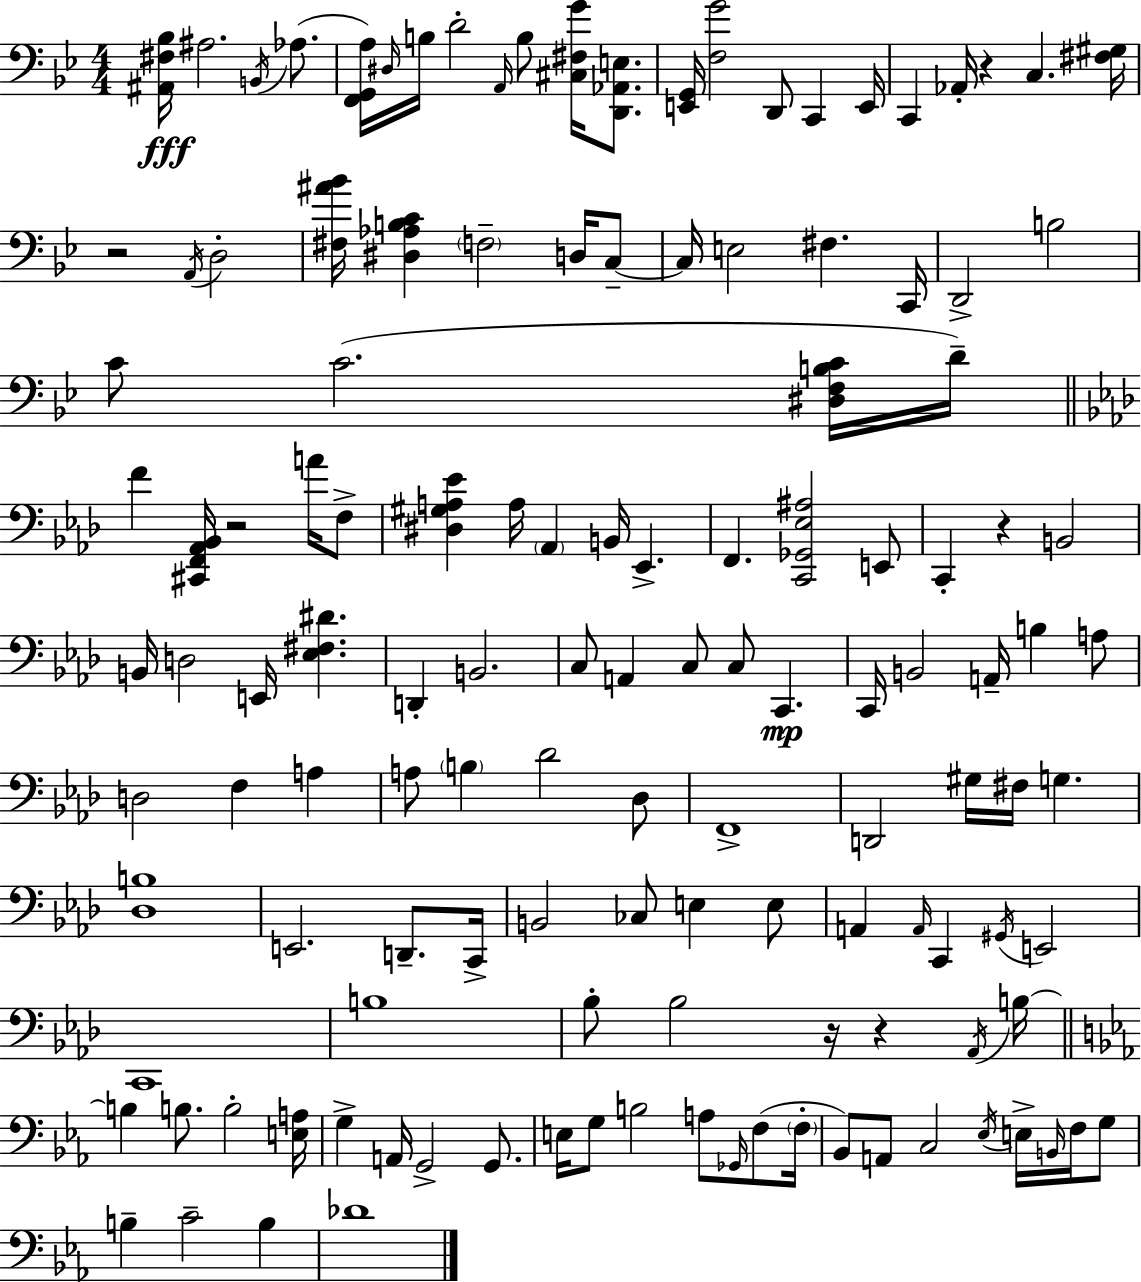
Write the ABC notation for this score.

X:1
T:
M:4/4
L:1/8
K:Gm clef=bass
!fff![^A,,^F,B,]/2 ^A,6 {/=B,,/2} (_A,3/2 | [F,,G,,A,]/2) {^D,/2} =B,/2 .=D4 {A,,/2} =B, [^C,^F,G]/2 [=D,,_A,,=E,]3/2 | [=E,,G,,]/2 [F,G]4 D,, C,,2 =E,,/2 | C,,2 ._A,,/2 z2 C,3 [^F,^G,]/2 |
z4 {/A,,/2} .D,4 | [^F,^AB]/2 [^D,_A,=B,C]2 !tenuto!=F,4 =D,/2 !tenuto!C,- | C,/2 =E,4 ^F,3 C,,/2 | !accent!D,,4 =B,4 |
C (C6 [^D,F,=B,C]/2 !tenuto!=D/2) ||
K:Fm clef=bass
F2 [^C,,F,,A,,B,,]/2 z4 =A/2 !accent!F, | [^D,^G,=A,E]2 =A,/2 _A,,2 =B,,/2 !accent!E,,3 | F,,3 [C,,_G,,E,^A,]4 =E,, | .C,,2 z2 =B,,4 |
=B,,/2 =D,4 =E,,/2 [_E,^F,^D]3 | .=D,,2 =B,,6 | C, =A,,2 C, C, !mp!C,,3 | C,,/2 =B,,4 !tenuto!=A,,/2 =B,2 =A, |
=D,4 F,2 =A,2 | =A, =B,2 D4 D, | !accent!F,,8 | =D,,4 ^G,/2 ^F,/2 =G,3 |
[D,=B,]8 | =E,,6 !tenuto!=D,,3/2 !accent!C,,/2 | =B,,4 _C, =E,2 =E, | =A,,2 {=A,,/2} C,,2 {/^G,,/2} =E,,4 |
C,,8 | =B,8 | .B, B,4 z/2 z2 {/A,,/2} =B,/2- ||
K:Cm clef=bass
=B,2 =B,3/2 .=B,4 [=E,=A,]/2 | !accent!G,2 =A,,/2 !accent!G,,4 G,,3/2 | =E,/2 G, =B,4 =A, {_G,,/2} (F, .F,/2 | B,,) =A,, C,4 {/E,/2} !accent!=E,/2 {=B,,/2} F,/2 G, |
!tenuto!=B,2 !tenuto!C4 =B,2 | _D8 |]